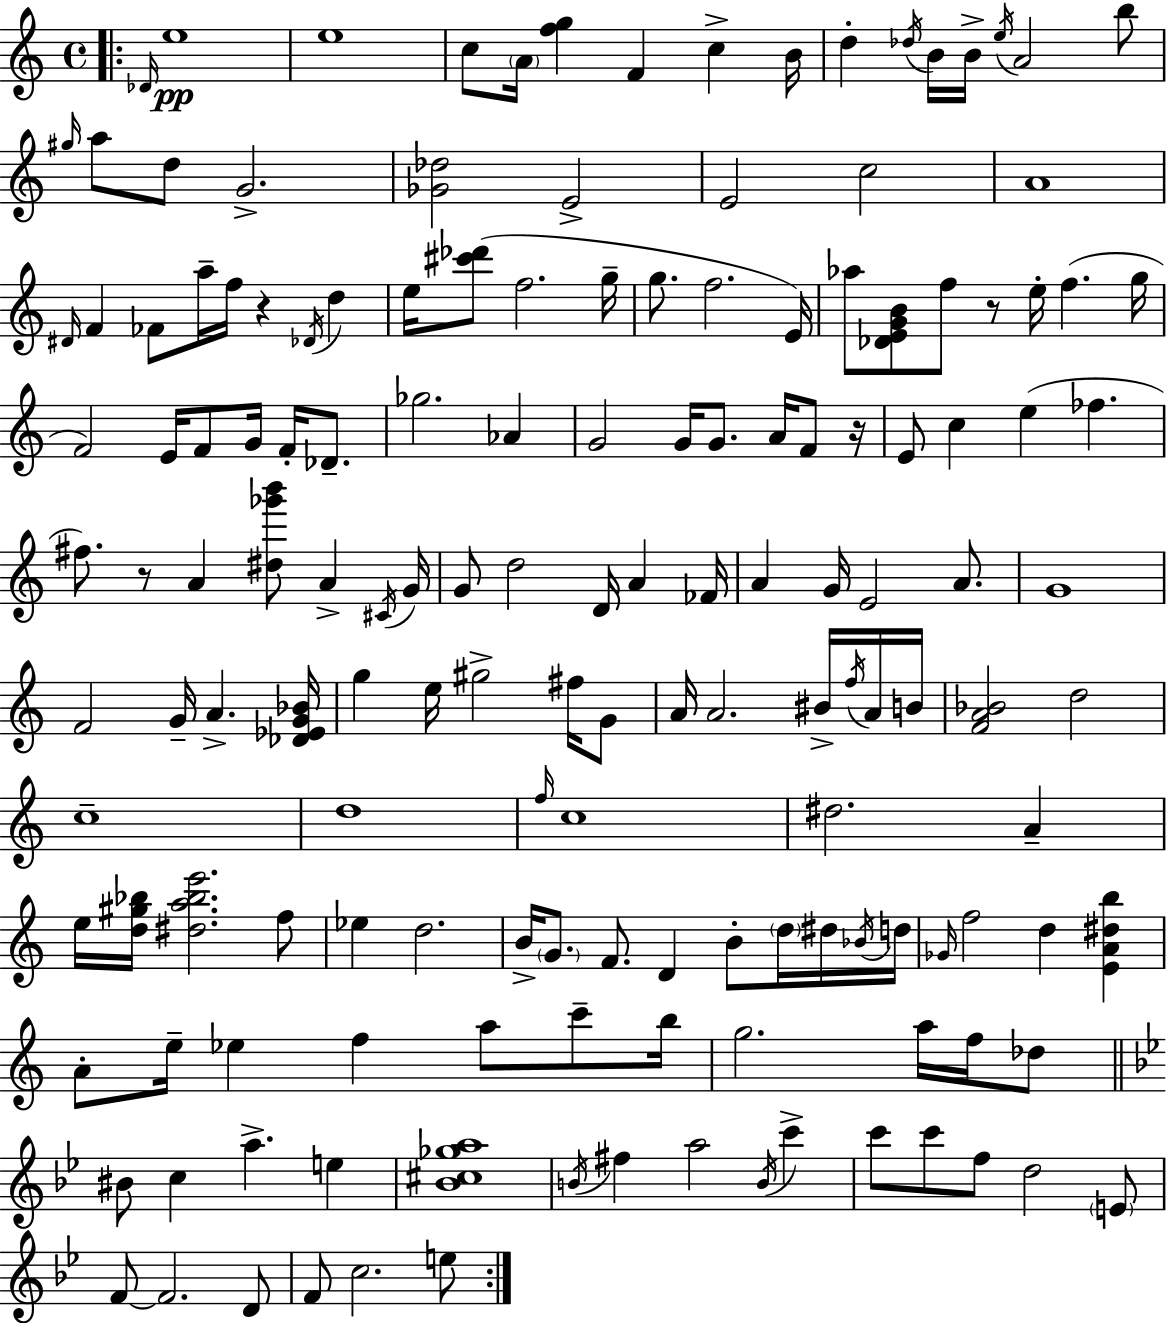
X:1
T:
M:C
L:1/8
K:Am
|: {_D/2} !pp!e8 | e8 | c A/2 [fg]2 F2 !accent!c2 B/2 | .d2 {/_d/2} B/2 !accent!B/2 {/e/2} A4 b |
{^g/2} a d !accent!=G6 | [_G_d]4 !accent!E4 | E4 c4 | A8 |
{^D/2} F2 _F !tenuto!a/2 =f/2 z2 {/_D/2} =d2 | e/2 ([^c'_d'] f6 !tenuto!g/2 | g3/2 f6 E/2) | _a [_DEGB] f z .e/2 (f3 g/2 |
F4) E/2 F G/2 .F/2 !tenuto!_D3/2 | _g6 _A2 | G4 G/2 G3/2 A/2 F z/2 | E c2 (e2 _f3 |
^f3/2) z A2 [^d_g'b'] !accent!A2 {/^C/2} =G/2 | G d4 D/2 A2 _F/2 | A2 G/2 E4 A3/2 | G8 |
F4 !tenuto!G/2 !accent!A3 [_D_EG_B]/2 | g2 e/2 !accent!^g4 ^f/2 =G | A/2 A6 !accent!^B/2 {/f/2} A/2 =B/2 | [FA_B]4 d4 |
!tenuto!c8 | d8 | {f/2} c8 | ^d6 !tenuto!A2 |
e/2 [d^g_b]/2 [^da_be']6 f | _e2 d6 | !accent!B/2 G3/2 F3/2 D2 .B d/2 ^d/2 {/_B/2} =d/2 | {_G/2} f4 d2 [EA^db]2 |
.A !tenuto!e/2 _e2 f2 a !tenuto!c' b/2 | g6 a/2 f/2 _d ||
K:Bb
^B c2 !accent!a3 =e2 | [B^c_ga]8 | {/=B/2} ^f2 a4 {/=B/2} !accent!c'2 | c' c' f d4 =E |
F- F6 D | F c6 =e :|